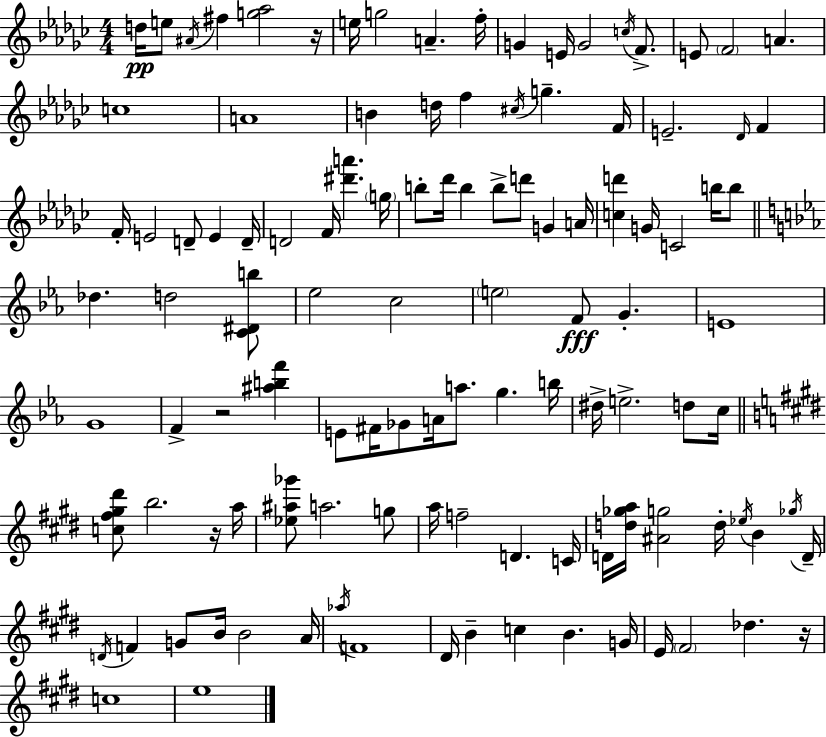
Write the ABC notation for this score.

X:1
T:
M:4/4
L:1/8
K:Ebm
!pp!=d/2 =e {/^A/2} ^f2 [=g_a]4 z/2 | =e/2 =g4 !tenuto!=A3 .f/2 | =G2 =E/2 =G4 {/=c/2} !accent!F3/2 | =E F4 =A3 |
=c8 | =A8 | =B2 =d/2 f2 {/^c/2} !tenuto!=g3 F/2 | !tenuto!=E6 {D/2} F2 |
.F/2 =E4 !tenuto!=D =E2 !tenuto!=D/2 | =D4 F/2 [^d'=a']3 =g/2 | .=b d'/2 =b2 !accent!=b =d' =G2 =A/2 | [=c=d']2 =G/2 =C4 =b/2 =b ||
K:Eb
_d3 =d4 [C^D=b] | e4 c4 | =e4 !fff!F .G3 | =E8 |
G8 | !accent!F2 z4 [^a=bf']2 | =E ^F/2 _G =A/2 =a3/2 =g3 =b/2 | !accent!^d/2 !accent!=e6 =d c/2 ||
K:E
[=cfgd'] b6 z/2 a/2 | [_e^a_g'] =a6 =g | a/2 !tenuto!=f4 =D3 =C/2 | =D/2 [=d_ga]/2 [^A=g]4 .=d/2 {/_e/2} B2 {/_g/2} !tenuto!=D/2 |
{/=D/2} =F2 =G B/2 B4 A/2 | {/_a/2} =F8 | D/2 !tenuto!B2 =c2 B3 =G/2 | E/2 F4 _d3 z/2 |
=c8 | e8 |]